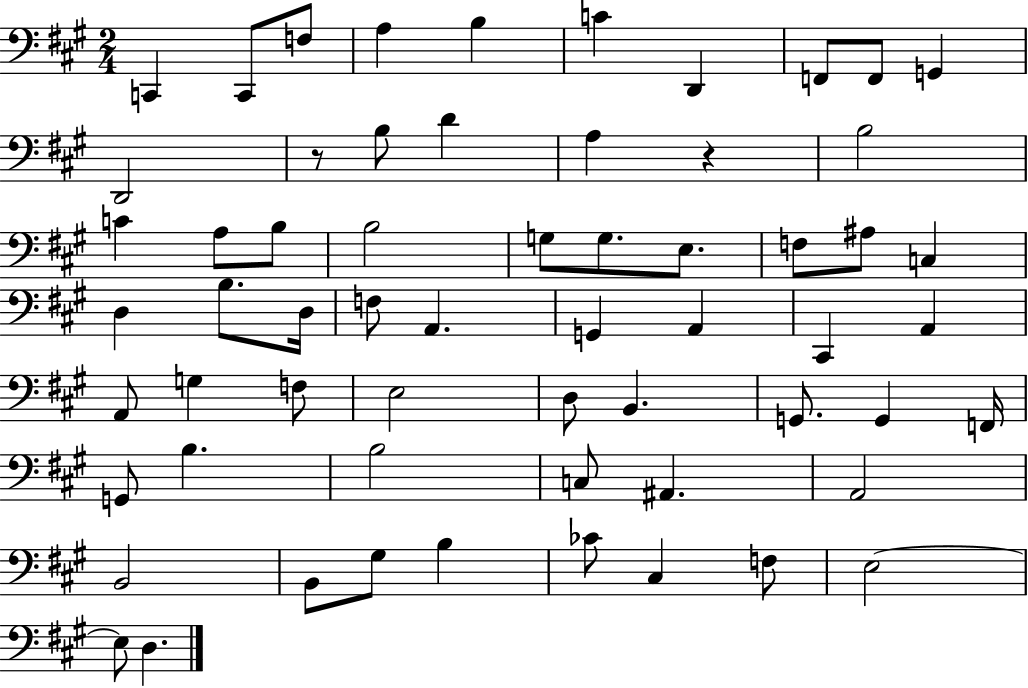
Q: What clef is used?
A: bass